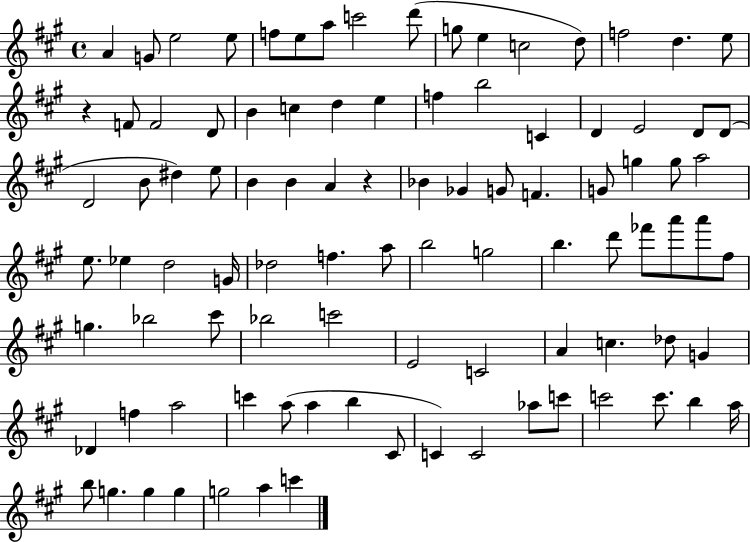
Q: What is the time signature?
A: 4/4